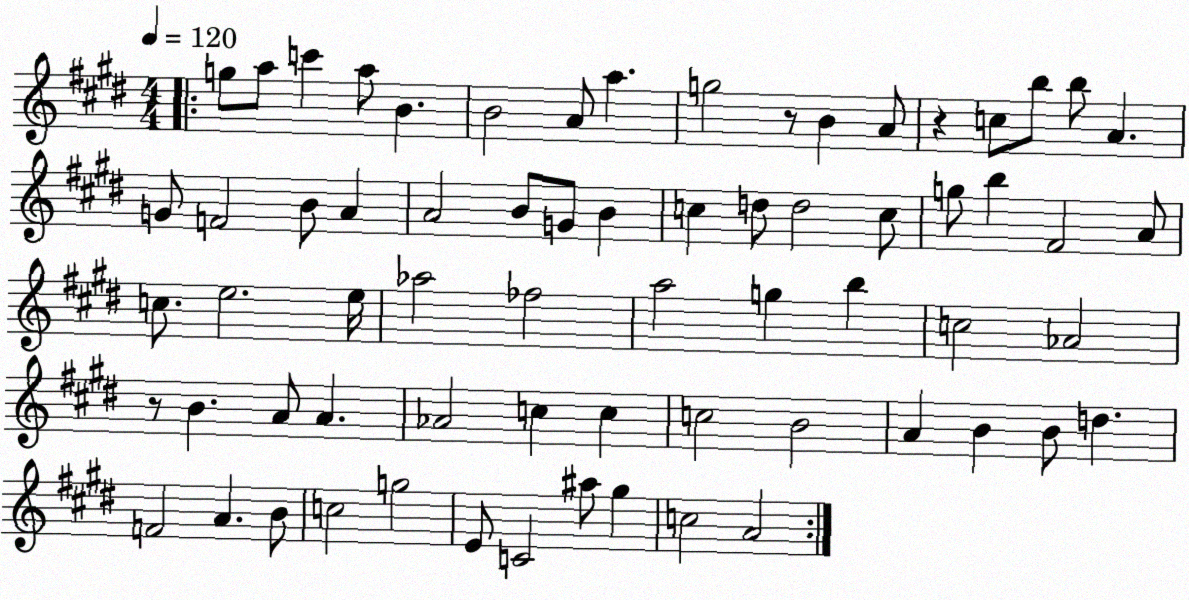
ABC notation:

X:1
T:
M:4/4
L:1/8
Q:1/4=120
K:E
|: =g a =c'2 a B3 | B4 A a3 | =g4 z B2 A | z2 =c b b A3 |
=G =F4 B A2 | A4 B =G B2 | =c2 =d =d4 =c | =g b2 F4 A |
=c3/2 e6 e/2 | _a4 _f4 | a4 =g2 b2 | =c4 _A4 |
z B3 A A3 | _A4 =c2 =c2 | =c4 B4 | A2 B2 B =d3 |
=F4 A3 B | =c4 =g4 | E =C4 ^a g2 | =c4 A4 :|